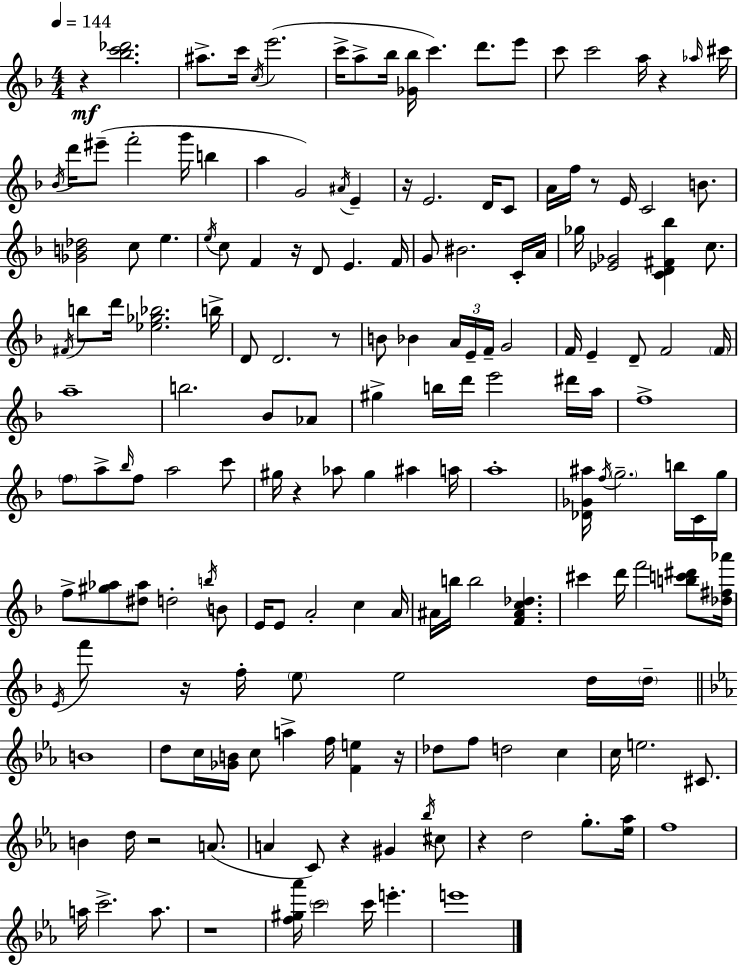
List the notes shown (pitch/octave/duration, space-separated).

R/q [Bb5,C6,Db6]/h. A#5/e. C6/s {C5/s} E6/h. C6/s A5/e Bb5/s [Gb4,Bb5]/s C6/q. D6/e. E6/e C6/e C6/h A5/s R/q {Ab5/s} C#6/s {Bb4/s} D6/s E#6/e F6/h G6/s B5/q A5/q G4/h {A#4/s} E4/q R/s E4/h. D4/s C4/e A4/s F5/s R/e E4/s C4/h B4/e. [Gb4,B4,Db5]/h C5/e E5/q. {E5/s} C5/e F4/q R/s D4/e E4/q. F4/s G4/e B#4/h. C4/s A4/s Gb5/s [Eb4,Gb4]/h [C4,D4,F#4,Bb5]/q C5/e. {F#4/s} B5/e D6/s [Eb5,Gb5,Bb5]/h. B5/s D4/e D4/h. R/e B4/e Bb4/q 3(A4/s E4/s F4/s) G4/h F4/s E4/q D4/e F4/h F4/s A5/w B5/h. Bb4/e Ab4/e G#5/q B5/s D6/s E6/h D#6/s A5/s F5/w F5/e A5/e {Bb5/s} F5/e A5/h C6/e G#5/s R/q Ab5/e G#5/q A#5/q A5/s A5/w [Db4,Gb4,A#5]/s {F5/s} G5/h. B5/s C4/s G5/s F5/e [G#5,Ab5]/e [D#5,Ab5]/e D5/h {B5/s} B4/e E4/s E4/e A4/h C5/q A4/s A#4/s B5/s B5/h [F4,A#4,C5,Db5]/q. C#6/q D6/s F6/h [B5,C6,D#6]/e [Db5,F#5,Ab6]/s {E4/s} F6/e R/s F5/s E5/e E5/h D5/s D5/s B4/w D5/e C5/s [Gb4,B4]/s C5/e A5/q F5/s [F4,E5]/q R/s Db5/e F5/e D5/h C5/q C5/s E5/h. C#4/e. B4/q D5/s R/h A4/e. A4/q C4/e R/q G#4/q {Bb5/s} C#5/e R/q D5/h G5/e. [Eb5,Ab5]/s F5/w A5/s C6/h. A5/e. R/w [F5,G#5,Ab6]/s C6/h C6/s E6/q. E6/w